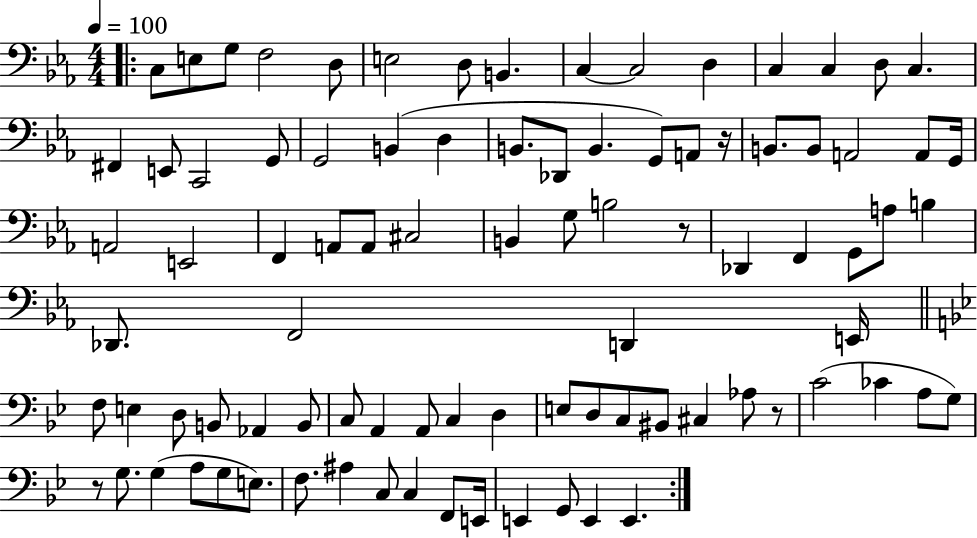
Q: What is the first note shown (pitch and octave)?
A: C3